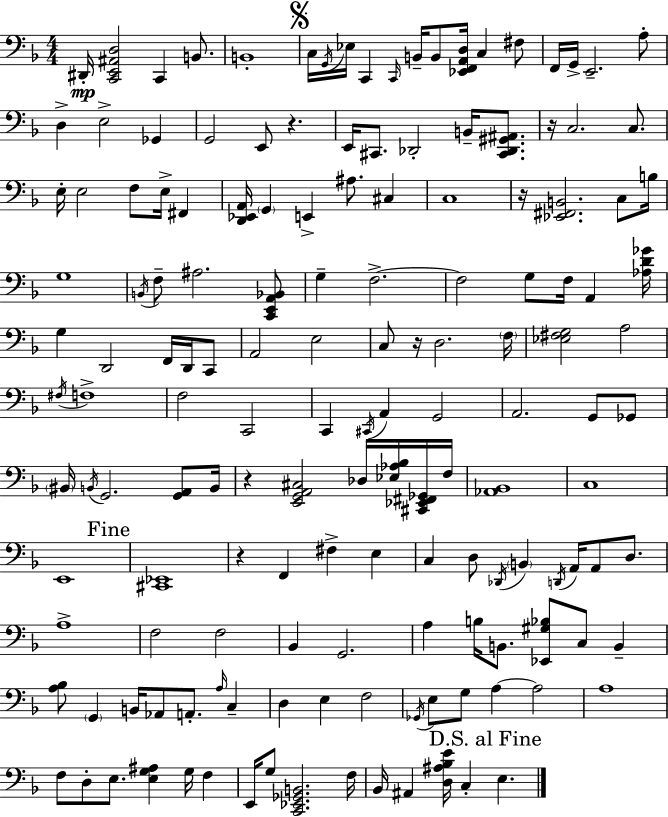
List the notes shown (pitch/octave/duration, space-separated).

D#2/s [C2,E2,A#2,D3]/h C2/q B2/e. B2/w C3/s {G2/s} Eb3/s C2/q {C2/s} B2/s B2/e [Eb2,F2,A2,D3]/s C3/q F#3/e F2/s G2/s E2/h. A3/e D3/q E3/h Gb2/q G2/h E2/e R/q. E2/s C#2/e. Db2/h B2/s [C#2,Db2,G#2,A#2]/e. R/s C3/h. C3/e. E3/s E3/h F3/e E3/s F#2/q [D2,Eb2,A2]/s G2/q E2/q A#3/e. C#3/q C3/w R/s [Eb2,F#2,B2]/h. C3/e B3/s G3/w {B2/s} F3/e A#3/h. [C2,E2,A2,Bb2]/e G3/q F3/h. F3/h G3/e F3/s A2/q [Ab3,D4,Gb4]/s G3/q D2/h F2/s D2/s C2/e A2/h E3/h C3/e R/s D3/h. F3/s [Eb3,F#3,G3]/h A3/h {F#3/s} F3/w F3/h C2/h C2/q {C#2/s} A2/q G2/h A2/h. G2/e Gb2/e B#2/s {B2/s} G2/h. [G2,A2]/e B2/s R/q [E2,G2,A2,C#3]/h Db3/s [Eb3,Ab3,Bb3]/s [C#2,Eb2,F#2,Gb2]/s F3/s [Ab2,Bb2]/w C3/w E2/w [C#2,Eb2]/w R/q F2/q F#3/q E3/q C3/q D3/e {Db2/s} B2/q {D2/s} A2/s A2/e D3/e. A3/w F3/h F3/h Bb2/q G2/h. A3/q B3/s B2/e. [Eb2,G#3,Bb3]/e C3/e B2/q [A3,Bb3]/e G2/q B2/s Ab2/e A2/e. {A3/s} C3/q D3/q E3/q F3/h {Gb2/s} E3/e G3/e A3/q A3/h A3/w F3/e D3/e E3/e. [E3,G3,A#3]/q G3/s F3/q E2/s G3/e [C2,Eb2,Gb2,B2]/h. F3/s Bb2/s A#2/q [D3,A#3,Bb3,E4]/s C3/q E3/q.